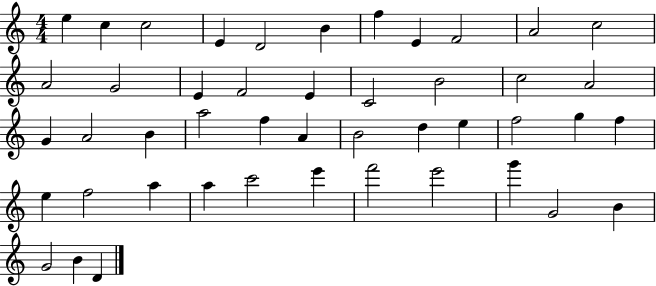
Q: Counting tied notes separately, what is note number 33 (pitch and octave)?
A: E5